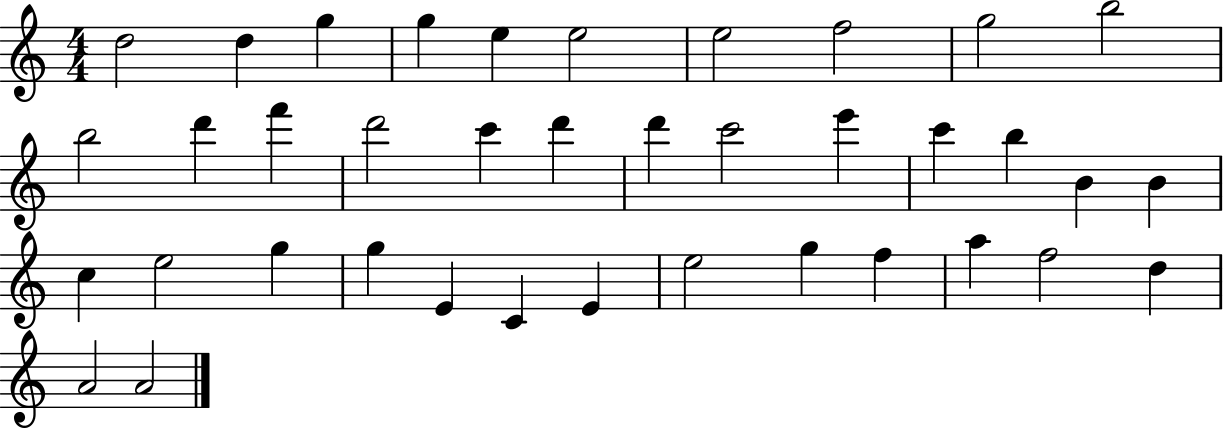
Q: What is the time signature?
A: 4/4